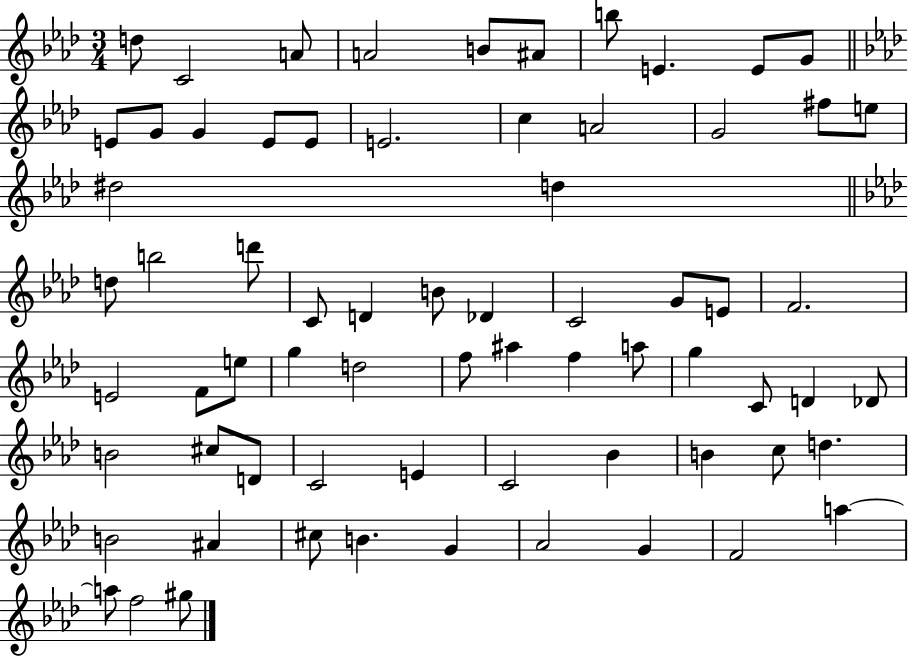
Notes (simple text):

D5/e C4/h A4/e A4/h B4/e A#4/e B5/e E4/q. E4/e G4/e E4/e G4/e G4/q E4/e E4/e E4/h. C5/q A4/h G4/h F#5/e E5/e D#5/h D5/q D5/e B5/h D6/e C4/e D4/q B4/e Db4/q C4/h G4/e E4/e F4/h. E4/h F4/e E5/e G5/q D5/h F5/e A#5/q F5/q A5/e G5/q C4/e D4/q Db4/e B4/h C#5/e D4/e C4/h E4/q C4/h Bb4/q B4/q C5/e D5/q. B4/h A#4/q C#5/e B4/q. G4/q Ab4/h G4/q F4/h A5/q A5/e F5/h G#5/e